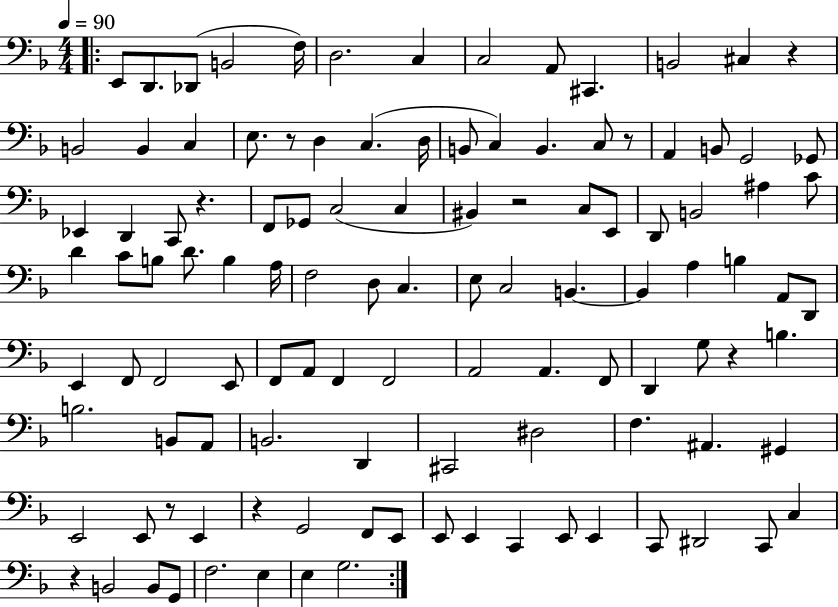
E2/e D2/e. Db2/e B2/h F3/s D3/h. C3/q C3/h A2/e C#2/q. B2/h C#3/q R/q B2/h B2/q C3/q E3/e. R/e D3/q C3/q. D3/s B2/e C3/q B2/q. C3/e R/e A2/q B2/e G2/h Gb2/e Eb2/q D2/q C2/e R/q. F2/e Gb2/e C3/h C3/q B#2/q R/h C3/e E2/e D2/e B2/h A#3/q C4/e D4/q C4/e B3/e D4/e. B3/q A3/s F3/h D3/e C3/q. E3/e C3/h B2/q. B2/q A3/q B3/q A2/e D2/e E2/q F2/e F2/h E2/e F2/e A2/e F2/q F2/h A2/h A2/q. F2/e D2/q G3/e R/q B3/q. B3/h. B2/e A2/e B2/h. D2/q C#2/h D#3/h F3/q. A#2/q. G#2/q E2/h E2/e R/e E2/q R/q G2/h F2/e E2/e E2/e E2/q C2/q E2/e E2/q C2/e D#2/h C2/e C3/q R/q B2/h B2/e G2/e F3/h. E3/q E3/q G3/h.